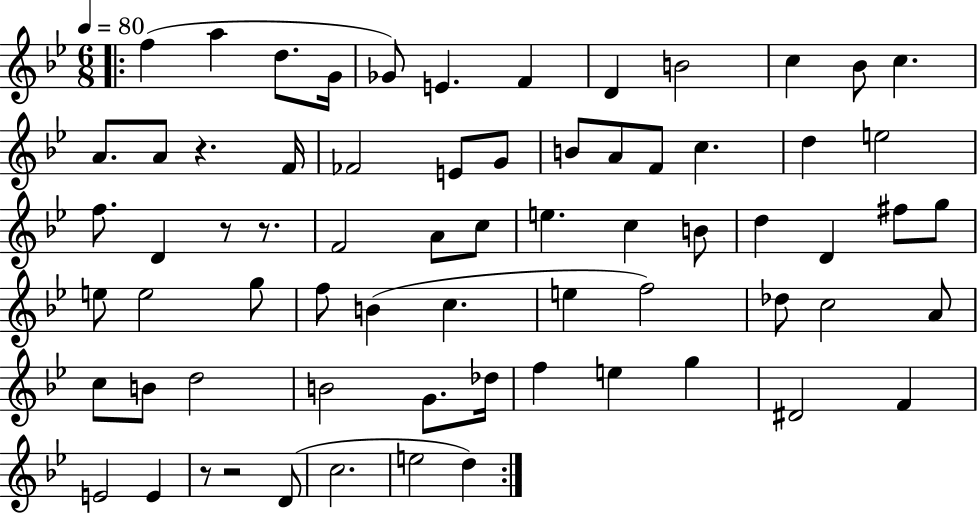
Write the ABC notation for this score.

X:1
T:
M:6/8
L:1/8
Q:1/4=80
K:Bb
|: (f2 a2 d3/2 G/2 | _G) =E3 F2 | D2 =B4 | c2 B c3 |
A3/2 A z3 F/2 | _F4 =E G | =B A F c3 | d2 =e4 |
f3/2 D2 z z3/2 | F4 A c | =e3 c2 =B | d2 D2 ^f g |
=e =e4 g | f (=B2 c3 | =e2 f4) | _d c4 A |
c =B d4 | =B4 G3/2 _d/2 | f2 =e2 g2 | ^D4 F2 |
=E4 =E2 | z z4 (D | c6 | =e4 d2) :|